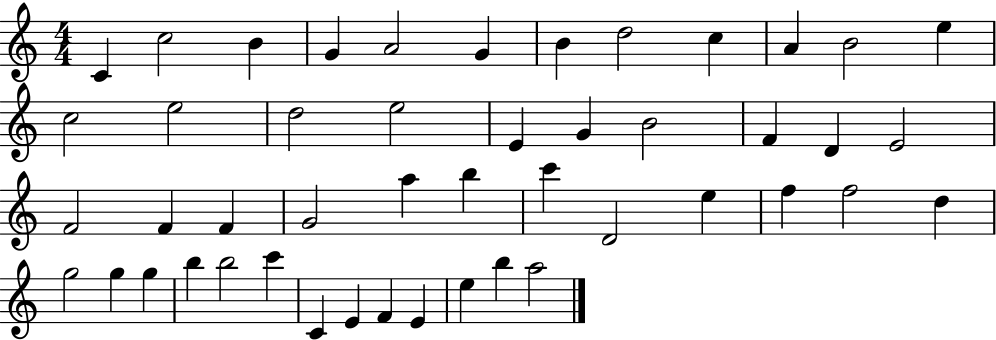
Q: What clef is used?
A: treble